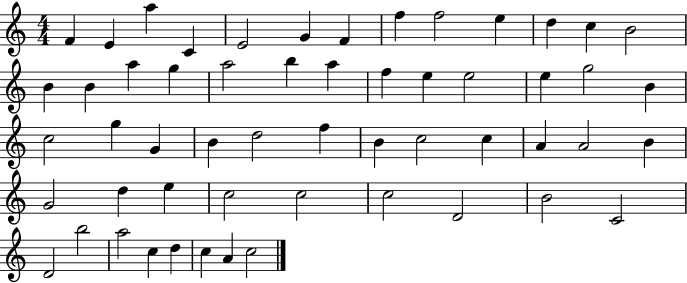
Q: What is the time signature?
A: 4/4